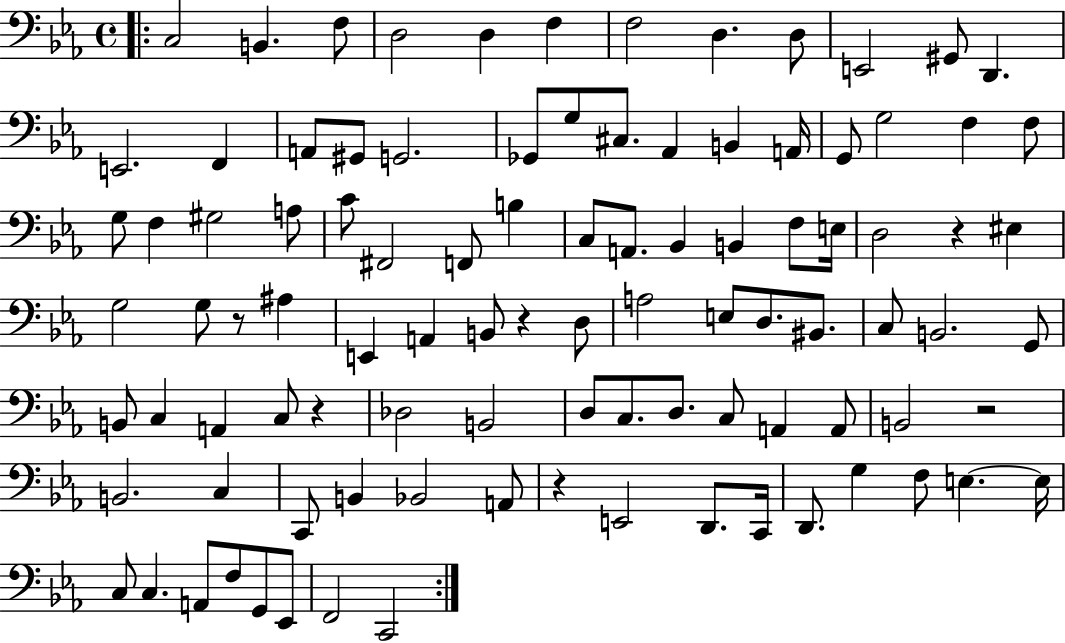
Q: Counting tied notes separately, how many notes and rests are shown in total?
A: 98